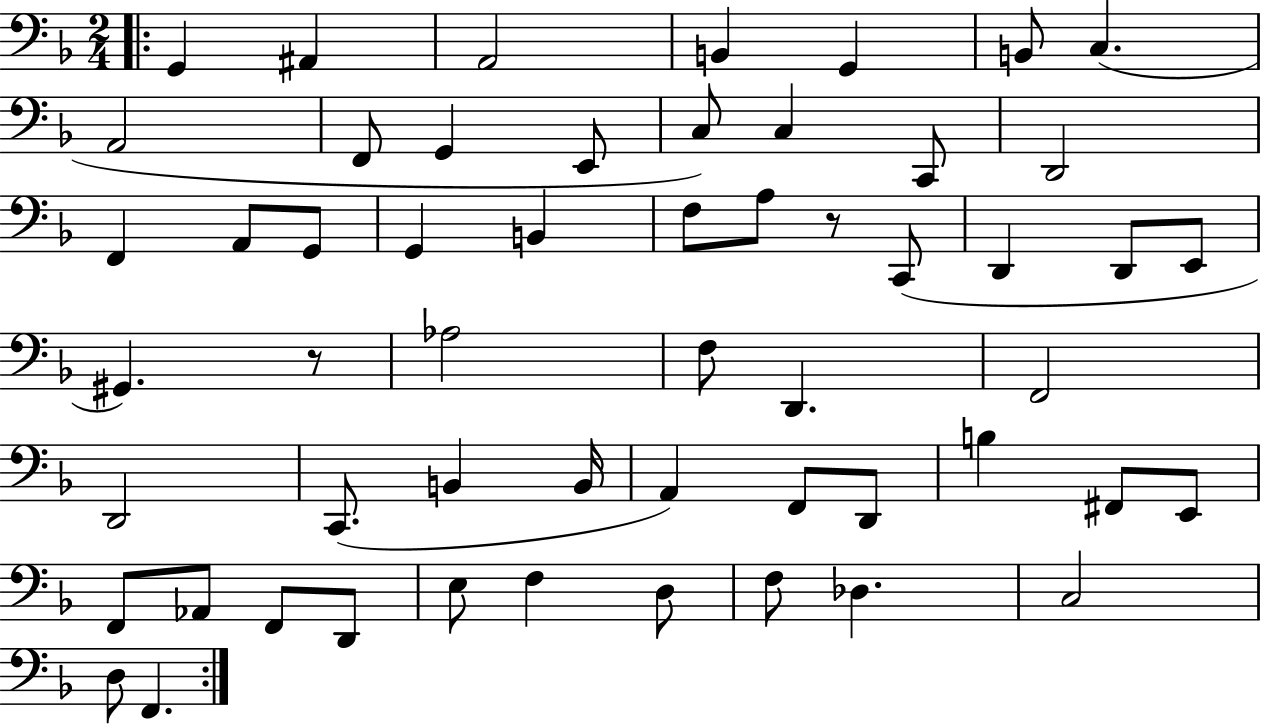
G2/q A#2/q A2/h B2/q G2/q B2/e C3/q. A2/h F2/e G2/q E2/e C3/e C3/q C2/e D2/h F2/q A2/e G2/e G2/q B2/q F3/e A3/e R/e C2/e D2/q D2/e E2/e G#2/q. R/e Ab3/h F3/e D2/q. F2/h D2/h C2/e. B2/q B2/s A2/q F2/e D2/e B3/q F#2/e E2/e F2/e Ab2/e F2/e D2/e E3/e F3/q D3/e F3/e Db3/q. C3/h D3/e F2/q.